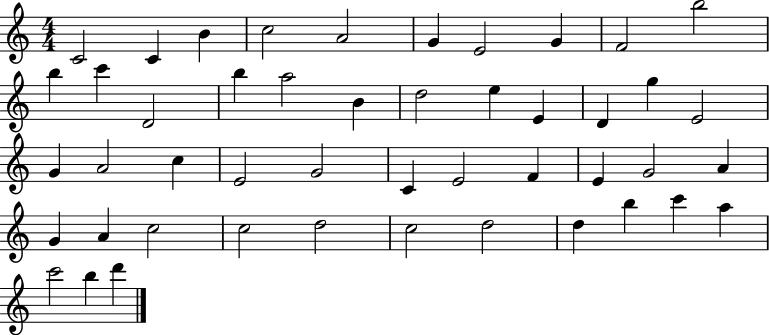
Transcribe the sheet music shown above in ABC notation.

X:1
T:
M:4/4
L:1/8
K:C
C4 C2 B2 | c4 A4 | G2 E4 G2 | F4 b4 |
b2 c'2 D4 | b2 a4 B2 | d4 e2 E2 | D2 g2 E4 |
G2 A4 c2 | E4 G4 | C2 E4 F2 | E2 G4 A2 |
G2 A2 c4 | c4 d4 | c4 d4 | d2 b2 c'2 a2 |
c'4 b2 d'2 |]